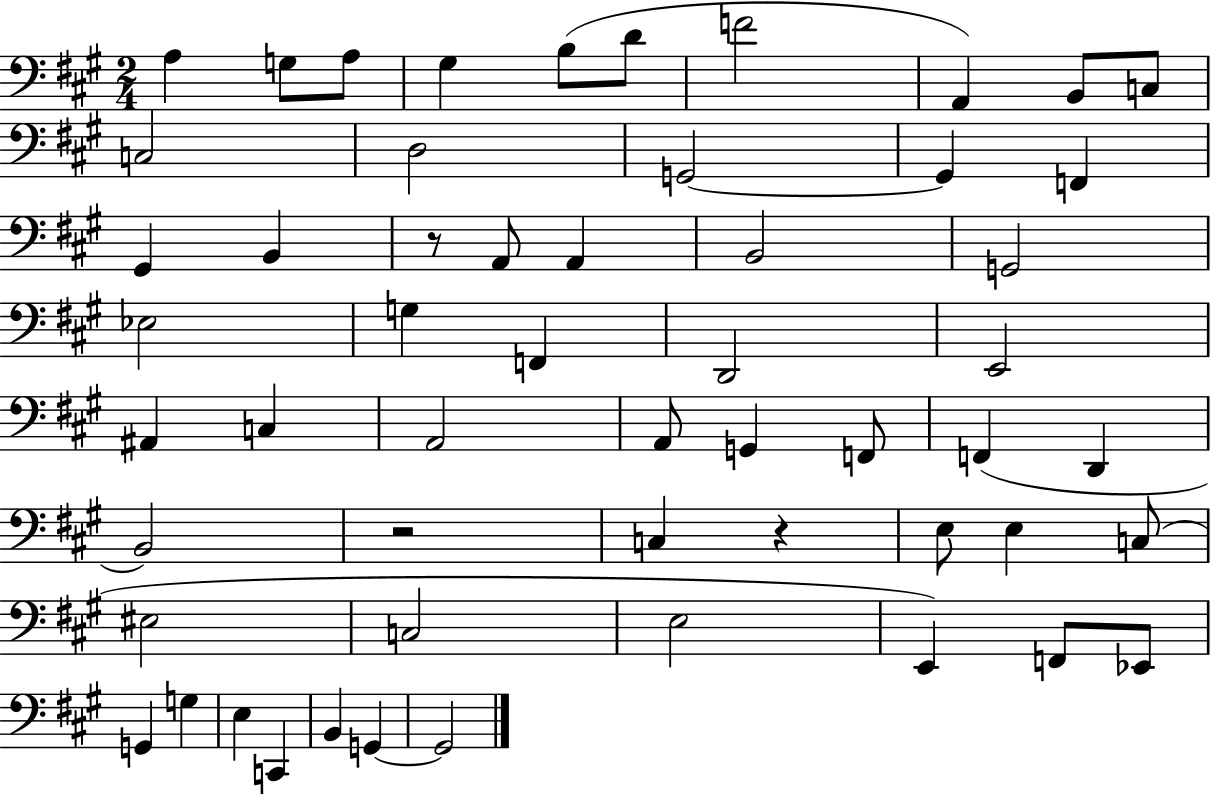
{
  \clef bass
  \numericTimeSignature
  \time 2/4
  \key a \major
  a4 g8 a8 | gis4 b8( d'8 | f'2 | a,4) b,8 c8 | \break c2 | d2 | g,2~ | g,4 f,4 | \break gis,4 b,4 | r8 a,8 a,4 | b,2 | g,2 | \break ees2 | g4 f,4 | d,2 | e,2 | \break ais,4 c4 | a,2 | a,8 g,4 f,8 | f,4( d,4 | \break b,2) | r2 | c4 r4 | e8 e4 c8( | \break eis2 | c2 | e2 | e,4) f,8 ees,8 | \break g,4 g4 | e4 c,4 | b,4 g,4~ | g,2 | \break \bar "|."
}